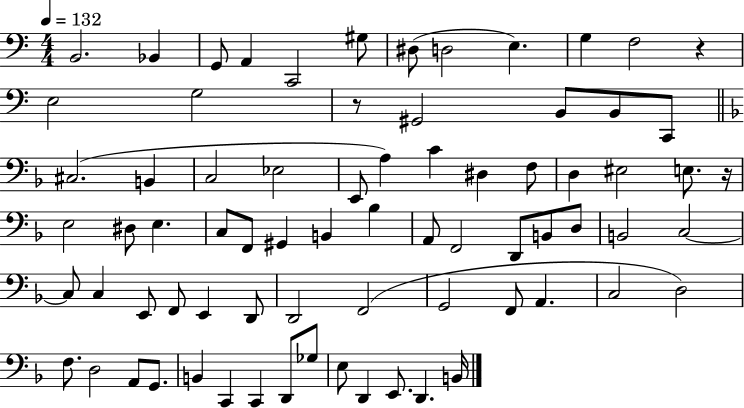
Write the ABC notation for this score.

X:1
T:
M:4/4
L:1/8
Q:1/4=132
K:C clef=bass
B,,6 _B,,2 | G,, A,,2 C,,4 ^G, | (^D, =D,4 E,3) | G,2 F,4 z2 |
E,4 G,4 | z ^G,,4 B,, B,, C,, ||
K:F clef=bass
(^C,6 =B,,2 | C,4 _E,4 | E,, A,2) C2 ^D,2 F, | D,2 ^E,4 =E,3/2 z/2 |
E,4 ^D, E,3 | C, F,, ^G,,2 =B,,2 _B,2 | A,, F,,4 D,, =B,, D, | =B,,4 C,4- |
C, C,2 E,, F,, E,,2 D,, | D,,4 (F,,4 | G,,4 F,, A,,3 | C,4 D,4) |
F,3/2 D,4 A,, G,,3/2 | =B,,2 C,,2 C,,2 D,, _G, | E, D,,2 E,,3/2 D,,3 =B,,/2 |]